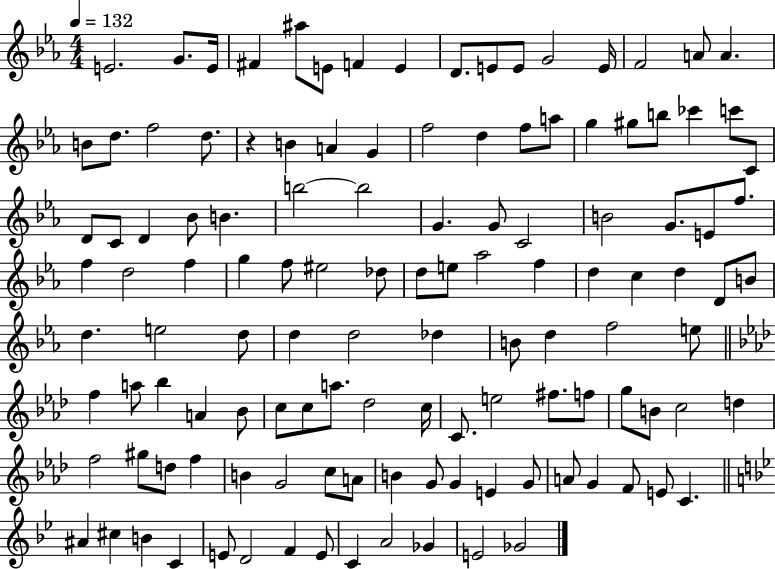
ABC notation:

X:1
T:
M:4/4
L:1/8
Q:1/4=132
K:Eb
=E6 G3/2 =E/2 | ^F2 ^a =E =F2 =E2 | D3/2 =E =E G4 =E/2 | F4 =A =A3 |
=B d3/2 f4 d3/2 | z2 =B2 =A2 G2 | f4 d2 f =a | g2 ^g =b _c'2 =c' =C |
D C D2 B =B3 | =b4- =b4 | G3 G C4 | =B4 G3/2 =E f3/2 |
f2 d4 f2 | g2 f ^e4 _d | d =e a4 f2 | d2 c2 d2 D =B |
d3 =e4 d | d2 d4 _d2 | =B d2 f4 =e ||
K:Ab
f2 =a b2 =A2 B | c c =a3/2 d4 c/2 | C3/2 =e4 ^f3/2 =f | g =B c4 =d2 |
f4 ^g =d f2 | =B2 G4 c =A | =B2 G G2 =E2 G | =A G2 F =E C3 ||
K:Bb
^A2 ^c2 =B2 =C2 | =E D4 F2 =E | C2 A4 _G2 | =E4 _G4 |]